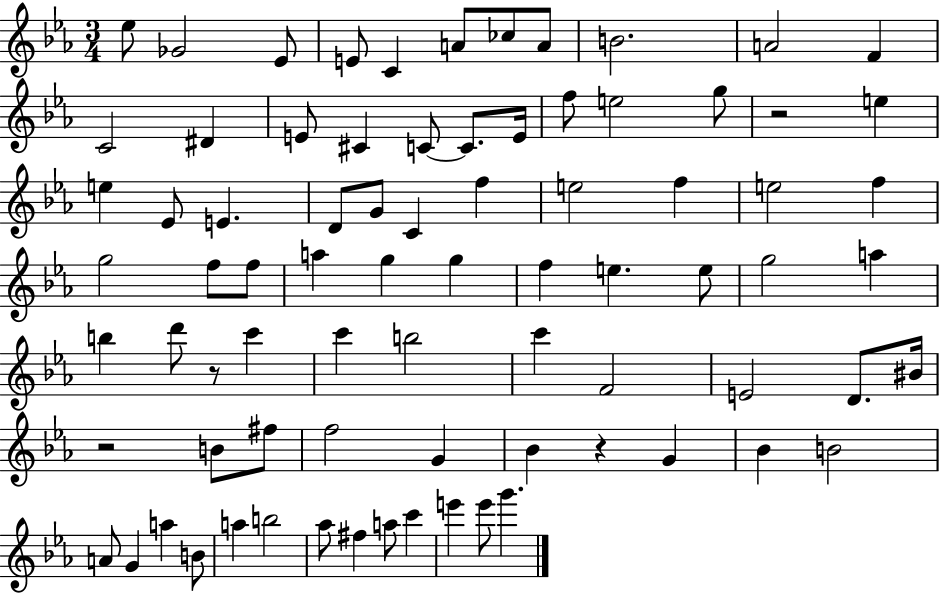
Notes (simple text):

Eb5/e Gb4/h Eb4/e E4/e C4/q A4/e Cb5/e A4/e B4/h. A4/h F4/q C4/h D#4/q E4/e C#4/q C4/e C4/e. E4/s F5/e E5/h G5/e R/h E5/q E5/q Eb4/e E4/q. D4/e G4/e C4/q F5/q E5/h F5/q E5/h F5/q G5/h F5/e F5/e A5/q G5/q G5/q F5/q E5/q. E5/e G5/h A5/q B5/q D6/e R/e C6/q C6/q B5/h C6/q F4/h E4/h D4/e. B#4/s R/h B4/e F#5/e F5/h G4/q Bb4/q R/q G4/q Bb4/q B4/h A4/e G4/q A5/q B4/e A5/q B5/h Ab5/e F#5/q A5/e C6/q E6/q E6/e G6/q.